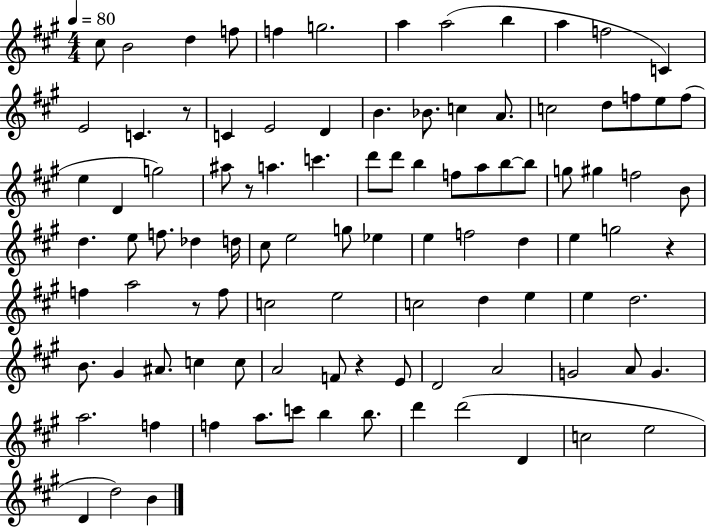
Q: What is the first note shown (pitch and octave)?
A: C#5